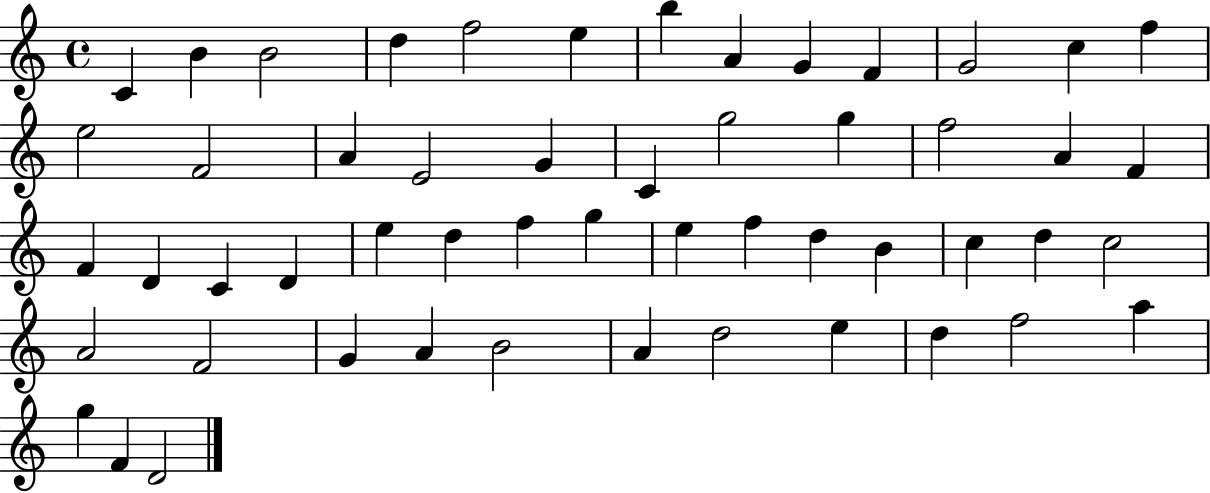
{
  \clef treble
  \time 4/4
  \defaultTimeSignature
  \key c \major
  c'4 b'4 b'2 | d''4 f''2 e''4 | b''4 a'4 g'4 f'4 | g'2 c''4 f''4 | \break e''2 f'2 | a'4 e'2 g'4 | c'4 g''2 g''4 | f''2 a'4 f'4 | \break f'4 d'4 c'4 d'4 | e''4 d''4 f''4 g''4 | e''4 f''4 d''4 b'4 | c''4 d''4 c''2 | \break a'2 f'2 | g'4 a'4 b'2 | a'4 d''2 e''4 | d''4 f''2 a''4 | \break g''4 f'4 d'2 | \bar "|."
}